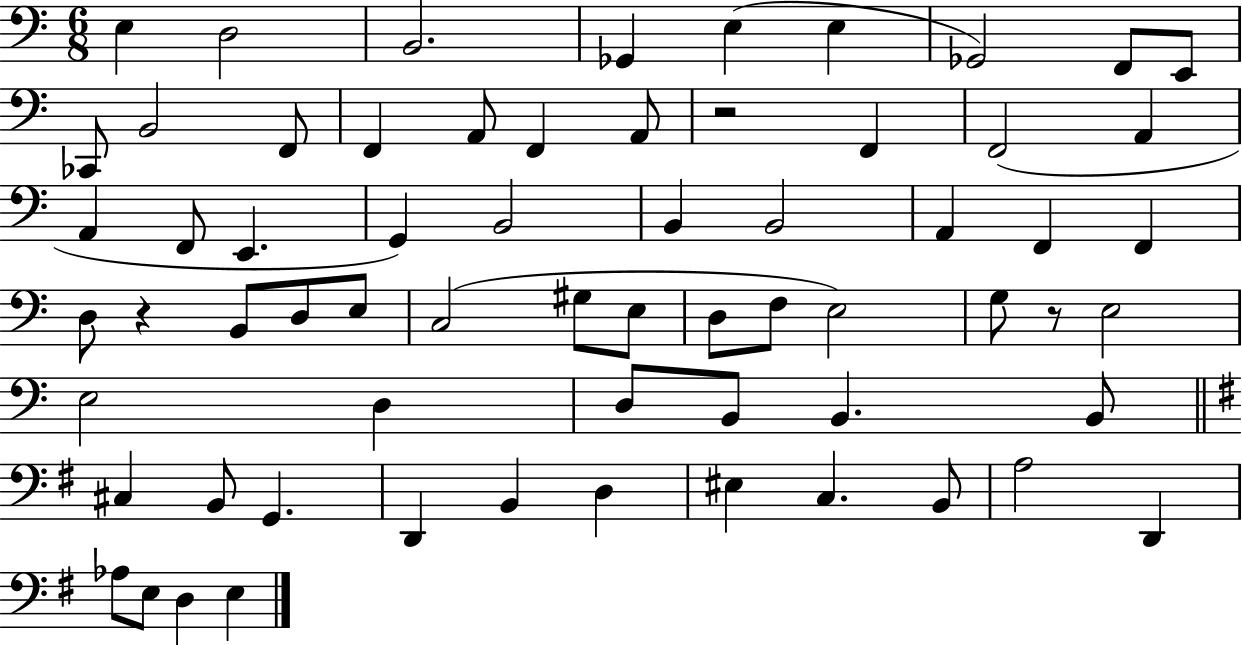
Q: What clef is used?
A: bass